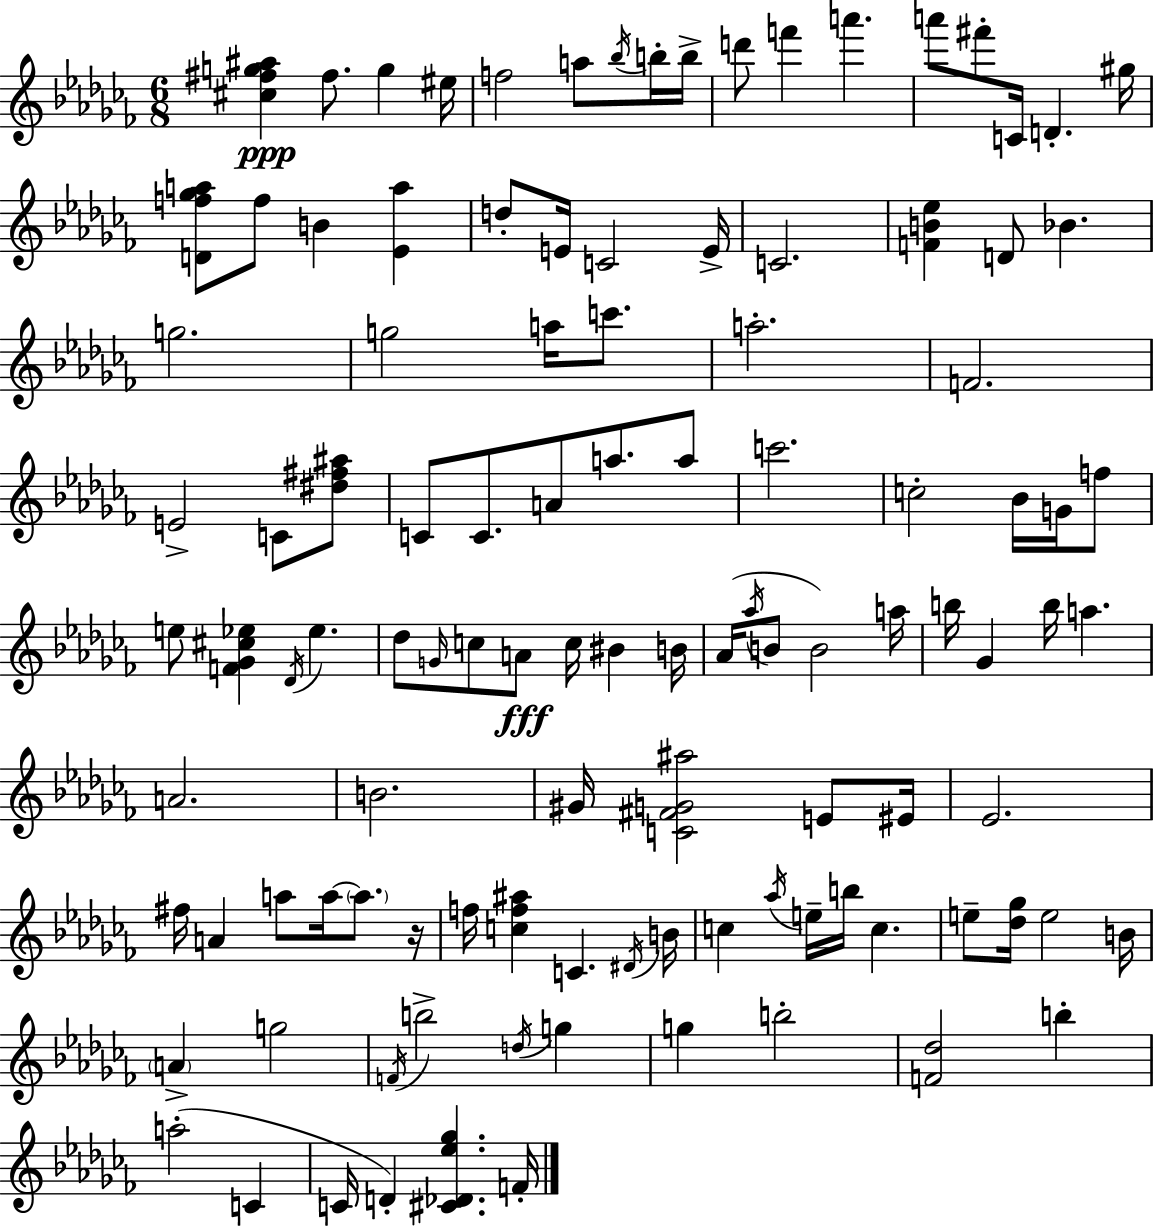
[C#5,F#5,G5,A#5]/q F#5/e. G5/q E#5/s F5/h A5/e {Bb5/s} B5/s B5/s D6/e F6/q A6/q. A6/e F#6/e C4/s D4/q. G#5/s [D4,F5,Gb5,A5]/e F5/e B4/q [Eb4,A5]/q D5/e E4/s C4/h E4/s C4/h. [F4,B4,Eb5]/q D4/e Bb4/q. G5/h. G5/h A5/s C6/e. A5/h. F4/h. E4/h C4/e [D#5,F#5,A#5]/e C4/e C4/e. A4/e A5/e. A5/e C6/h. C5/h Bb4/s G4/s F5/e E5/e [F4,Gb4,C#5,Eb5]/q {Db4/s} Eb5/q. Db5/e {G4/s} C5/e A4/e C5/s B#4/q B4/s Ab4/s {Ab5/s} B4/e B4/h A5/s B5/s Gb4/q B5/s A5/q. A4/h. B4/h. G#4/s [C4,F#4,G4,A#5]/h E4/e E#4/s Eb4/h. F#5/s A4/q A5/e A5/s A5/e. R/s F5/s [C5,F5,A#5]/q C4/q. {D#4/s} B4/s C5/q {Ab5/s} E5/s B5/s C5/q. E5/e [Db5,Gb5]/s E5/h B4/s A4/q G5/h {F4/s} B5/h {D5/s} G5/q G5/q B5/h [F4,Db5]/h B5/q A5/h C4/q C4/s D4/q [C#4,Db4,Eb5,Gb5]/q. F4/s